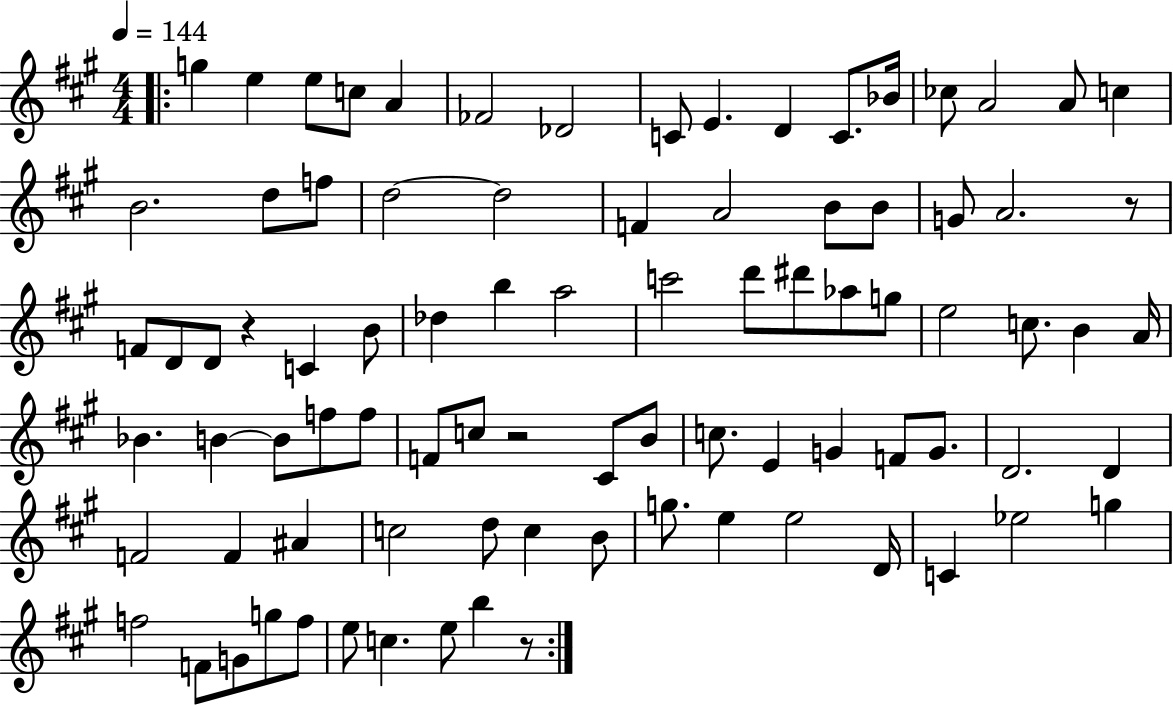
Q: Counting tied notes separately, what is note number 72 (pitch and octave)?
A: C4